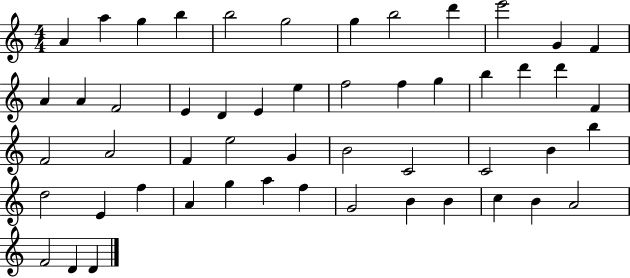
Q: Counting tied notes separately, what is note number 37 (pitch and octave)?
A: D5